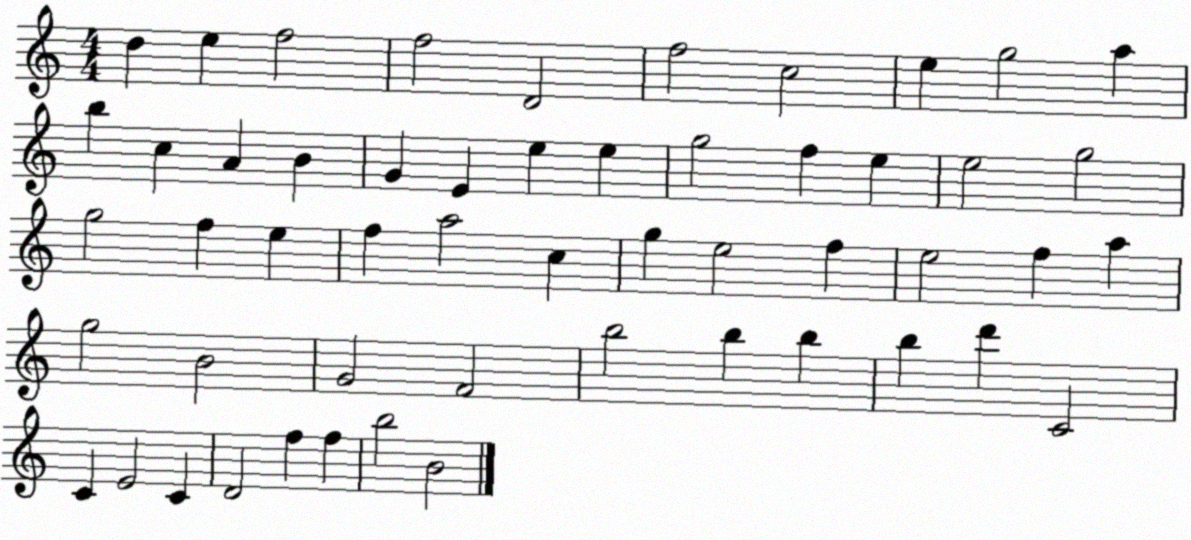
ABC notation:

X:1
T:
M:4/4
L:1/8
K:C
d2 e2 f4 | f4 D4 | f4 c4 | e2 g4 a2 |
b2 c2 A2 B2 | G2 E2 e2 e2 | g4 f2 e2 | e4 g4 |
g4 f2 e2 | f2 a4 c2 | g2 e4 f2 | e4 f2 a2 |
g4 B4 | G4 F4 | b4 b2 b2 | b2 d'2 C4 |
C2 E4 C2 | D4 f2 f2 | b4 B4 |]